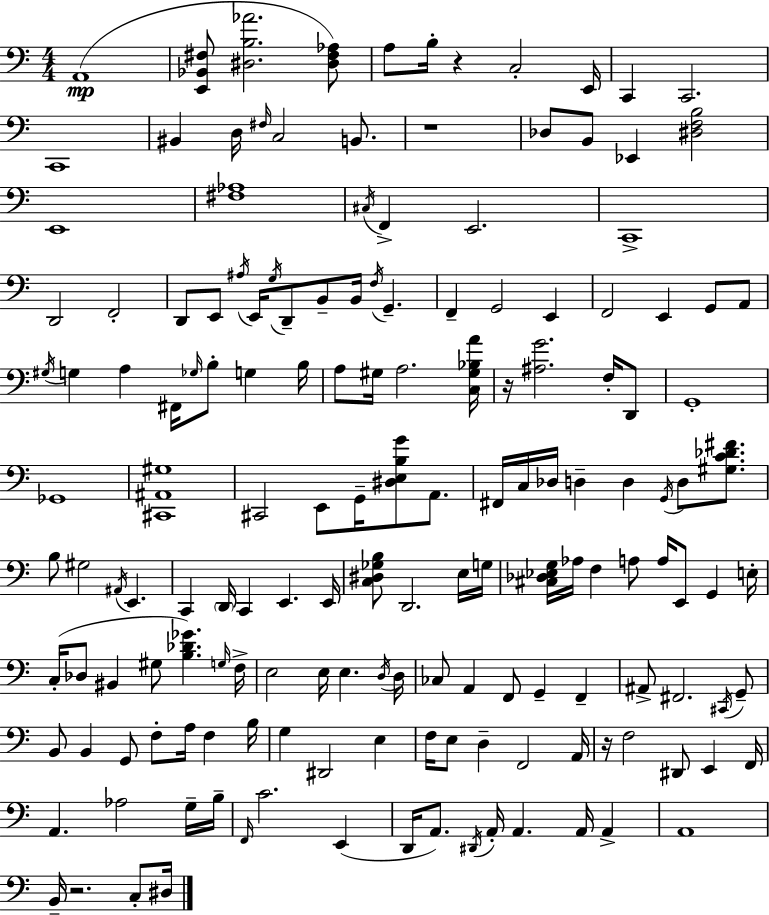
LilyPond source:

{
  \clef bass
  \numericTimeSignature
  \time 4/4
  \key c \major
  a,1(\mp | <e, bes, fis>8 <dis b aes'>2. <dis fis aes>8) | a8 b16-. r4 c2-. e,16 | c,4 c,2. | \break c,1 | bis,4 d16 \grace { fis16 } c2 b,8. | r1 | des8 b,8 ees,4 <dis f b>2 | \break e,1 | <fis aes>1 | \acciaccatura { cis16 } f,4-> e,2. | c,1-> | \break d,2 f,2-. | d,8 e,8 \acciaccatura { ais16 } e,16 \acciaccatura { g16 } d,8-- b,8-- b,16 \acciaccatura { f16 } g,4.-- | f,4-- g,2 e,4 | f,2 e,4 g,8 a,8 | \break \acciaccatura { gis16 } g4 a4 fis,16 \grace { ges16 } b8-. g4 b16 | a8 gis16 a2. <c gis bes a'>16 | r16 <ais g'>2. f16-. d,8 | g,1-. | \break ges,1 | <cis, ais, gis>1 | cis,2 e,8 g,16-- <dis e b g'>8 a,8. | fis,16 c16 des16 d4-- d4 \acciaccatura { g,16 } d8 <gis c' des' fis'>8. | \break b8 gis2 \acciaccatura { ais,16 } e,4. | c,4 \parenthesize d,16 c,4 e,4. e,16 | <c dis ges b>8 d,2. e16 g16 | <cis des ees g>16 aes16 f4 a8 a16 e,8 g,4 e16-. | \break c16-.( des8 bis,4 gis8 <b des' ges'>4.) \grace { g16 } f16-> | e2 e16 e4. \acciaccatura { d16 } d16 | ces8 a,4 f,8 g,4-- f,4-- | ais,8-> fis,2. \acciaccatura { cis,16 } g,8-- | \break b,8 b,4 g,8 f8-. a16 f4 b16 | g4 dis,2 e4 | f16 e8 d4-- f,2 a,16 | r16 f2 dis,8 e,4 f,16 | \break a,4. aes2 g16-- b16-- | \grace { f,16 } c'2. e,4( | d,16 a,8.) \acciaccatura { dis,16 } a,16-. a,4. a,16 a,4-> | a,1 | \break b,16-- r2. c8-. dis16 | \bar "|."
}